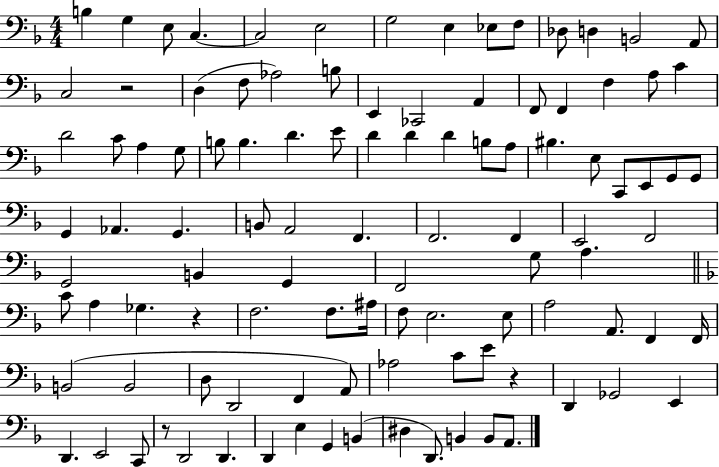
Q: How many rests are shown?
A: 4